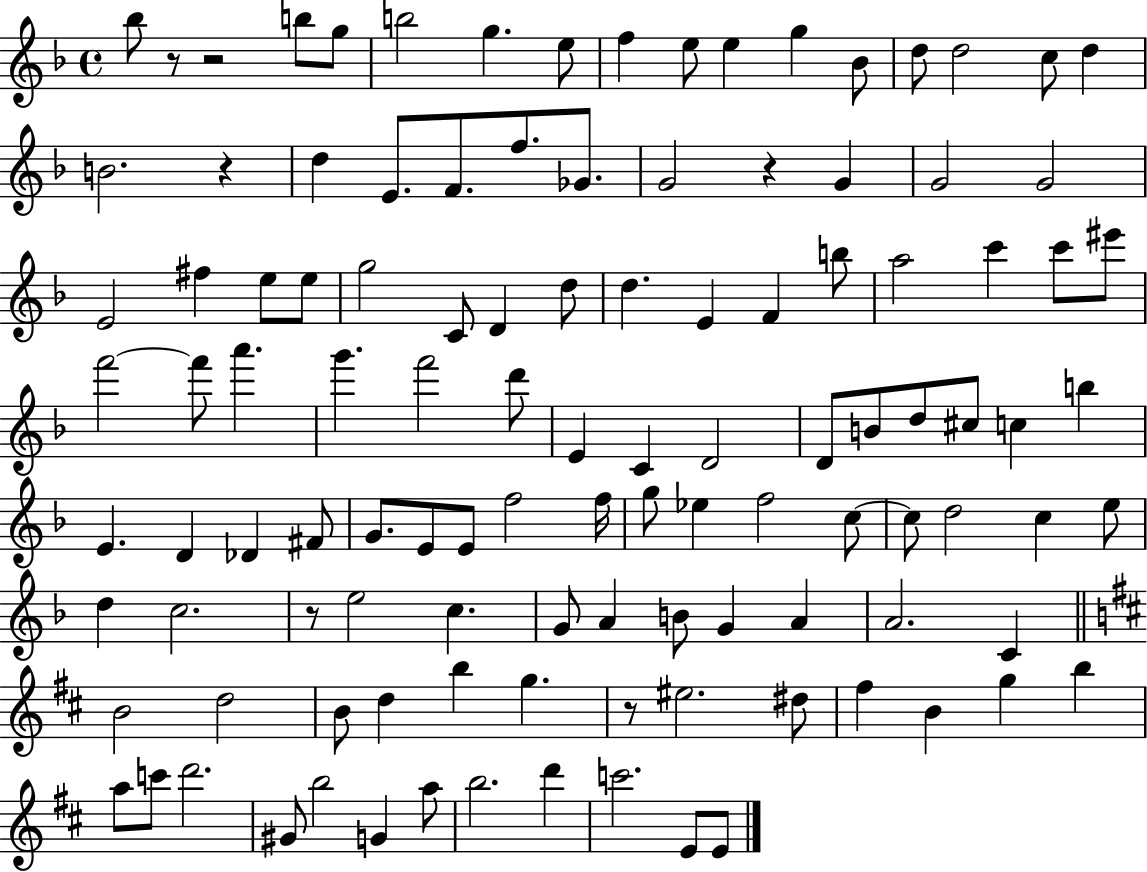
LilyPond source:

{
  \clef treble
  \time 4/4
  \defaultTimeSignature
  \key f \major
  bes''8 r8 r2 b''8 g''8 | b''2 g''4. e''8 | f''4 e''8 e''4 g''4 bes'8 | d''8 d''2 c''8 d''4 | \break b'2. r4 | d''4 e'8. f'8. f''8. ges'8. | g'2 r4 g'4 | g'2 g'2 | \break e'2 fis''4 e''8 e''8 | g''2 c'8 d'4 d''8 | d''4. e'4 f'4 b''8 | a''2 c'''4 c'''8 eis'''8 | \break f'''2~ f'''8 a'''4. | g'''4. f'''2 d'''8 | e'4 c'4 d'2 | d'8 b'8 d''8 cis''8 c''4 b''4 | \break e'4. d'4 des'4 fis'8 | g'8. e'8 e'8 f''2 f''16 | g''8 ees''4 f''2 c''8~ | c''8 d''2 c''4 e''8 | \break d''4 c''2. | r8 e''2 c''4. | g'8 a'4 b'8 g'4 a'4 | a'2. c'4 | \break \bar "||" \break \key d \major b'2 d''2 | b'8 d''4 b''4 g''4. | r8 eis''2. dis''8 | fis''4 b'4 g''4 b''4 | \break a''8 c'''8 d'''2. | gis'8 b''2 g'4 a''8 | b''2. d'''4 | c'''2. e'8 e'8 | \break \bar "|."
}